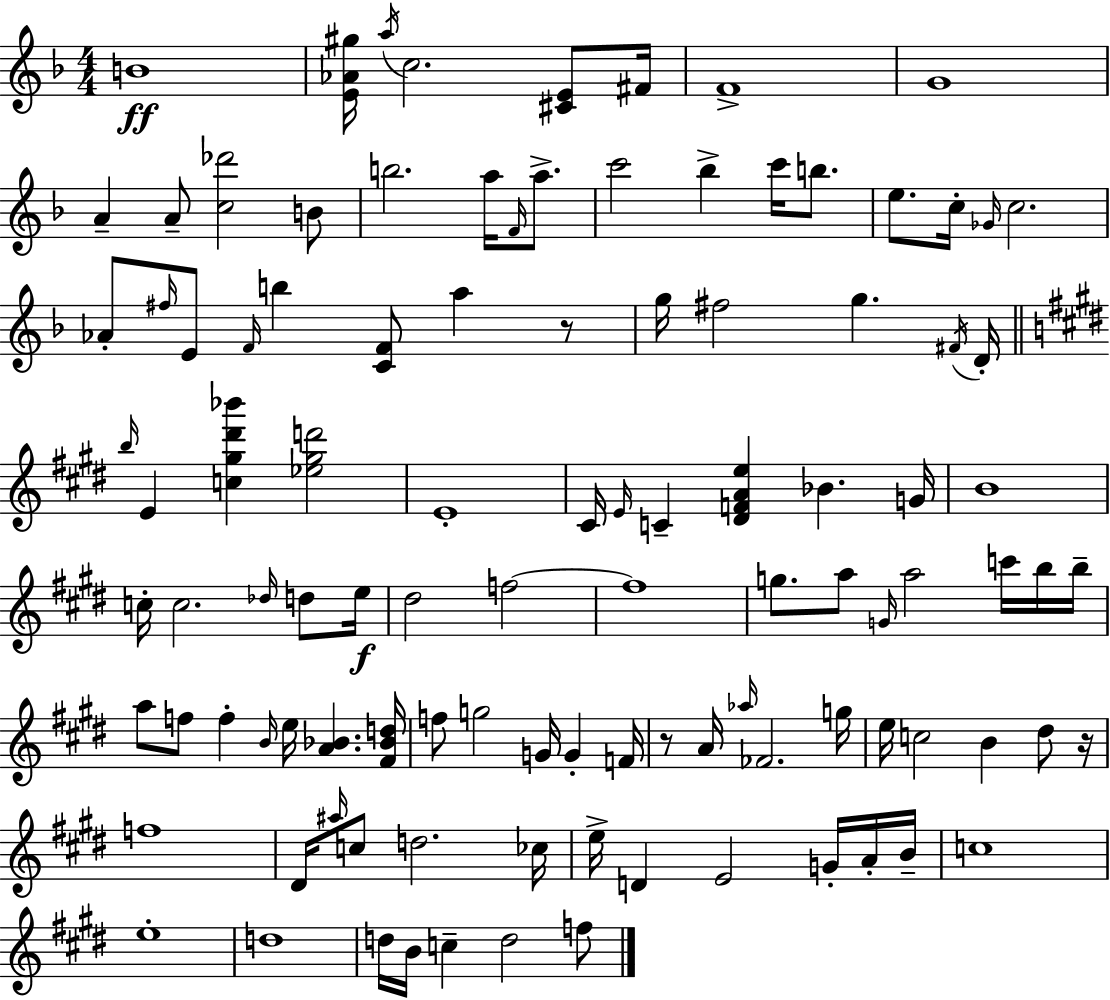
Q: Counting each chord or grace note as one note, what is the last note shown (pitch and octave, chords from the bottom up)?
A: F5